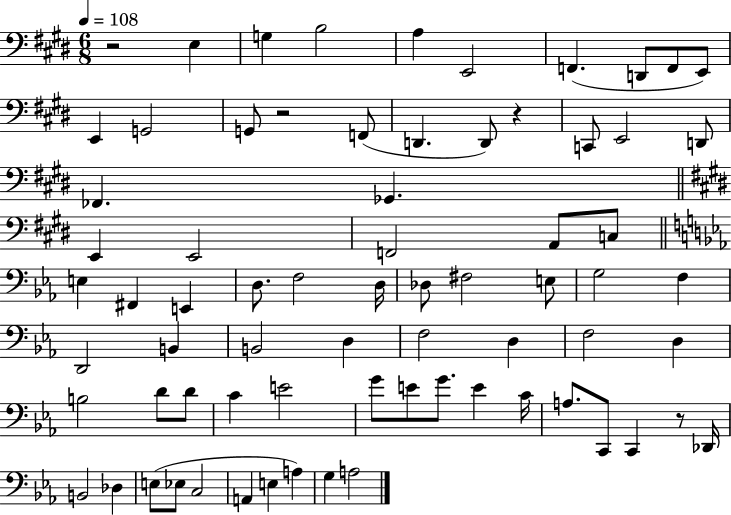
{
  \clef bass
  \numericTimeSignature
  \time 6/8
  \key e \major
  \tempo 4 = 108
  r2 e4 | g4 b2 | a4 e,2 | f,4.( d,8 f,8 e,8) | \break e,4 g,2 | g,8 r2 f,8( | d,4. d,8) r4 | c,8 e,2 d,8 | \break fes,4. ges,4. | \bar "||" \break \key e \major e,4 e,2 | f,2 a,8 c8 | \bar "||" \break \key ees \major e4 fis,4 e,4 | d8. f2 d16 | des8 fis2 e8 | g2 f4 | \break d,2 b,4 | b,2 d4 | f2 d4 | f2 d4 | \break b2 d'8 d'8 | c'4 e'2 | g'8 e'8 g'8. e'4 c'16 | a8. c,8 c,4 r8 des,16 | \break b,2 des4 | e8( ees8 c2 | a,4 e4 a4) | g4 a2 | \break \bar "|."
}